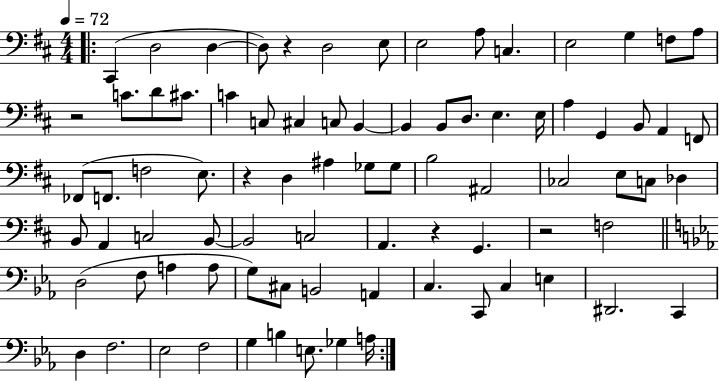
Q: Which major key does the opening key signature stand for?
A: D major